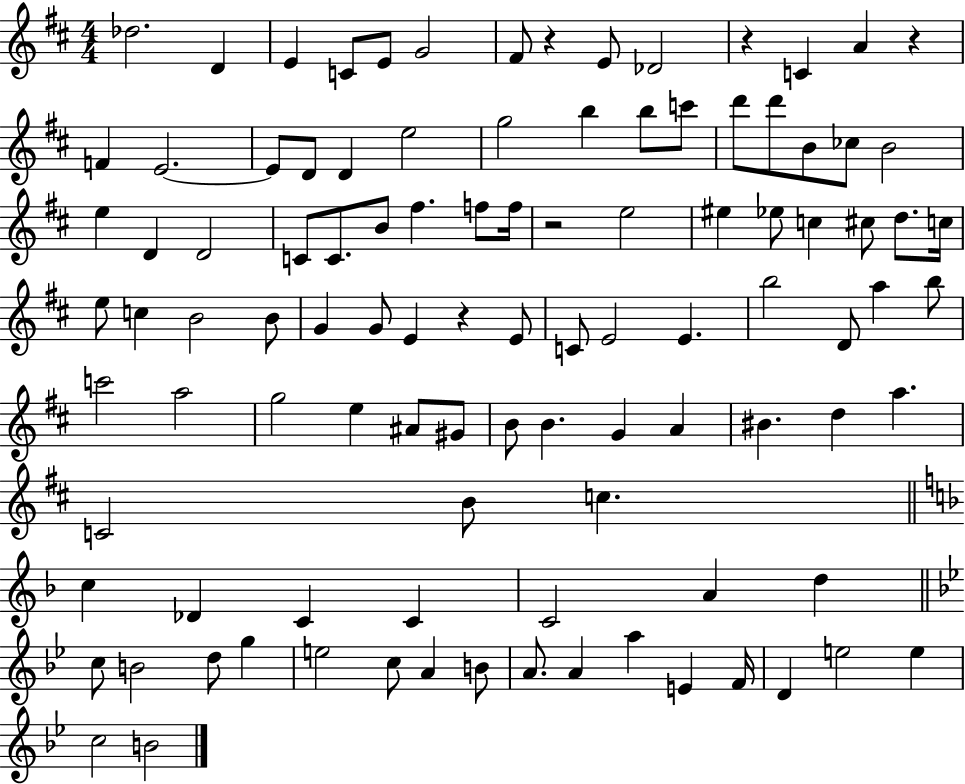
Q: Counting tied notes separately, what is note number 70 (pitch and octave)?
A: A5